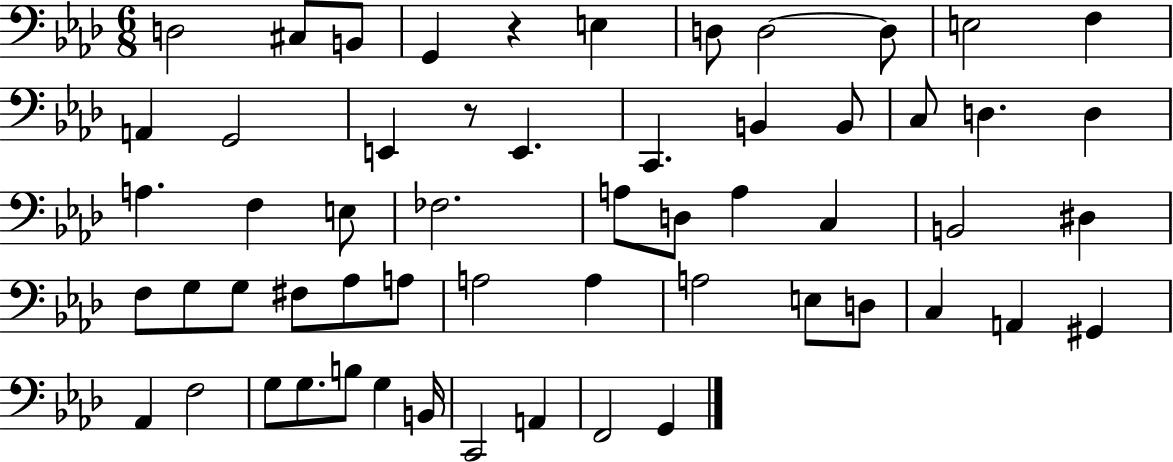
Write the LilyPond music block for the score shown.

{
  \clef bass
  \numericTimeSignature
  \time 6/8
  \key aes \major
  d2 cis8 b,8 | g,4 r4 e4 | d8 d2~ d8 | e2 f4 | \break a,4 g,2 | e,4 r8 e,4. | c,4. b,4 b,8 | c8 d4. d4 | \break a4. f4 e8 | fes2. | a8 d8 a4 c4 | b,2 dis4 | \break f8 g8 g8 fis8 aes8 a8 | a2 a4 | a2 e8 d8 | c4 a,4 gis,4 | \break aes,4 f2 | g8 g8. b8 g4 b,16 | c,2 a,4 | f,2 g,4 | \break \bar "|."
}